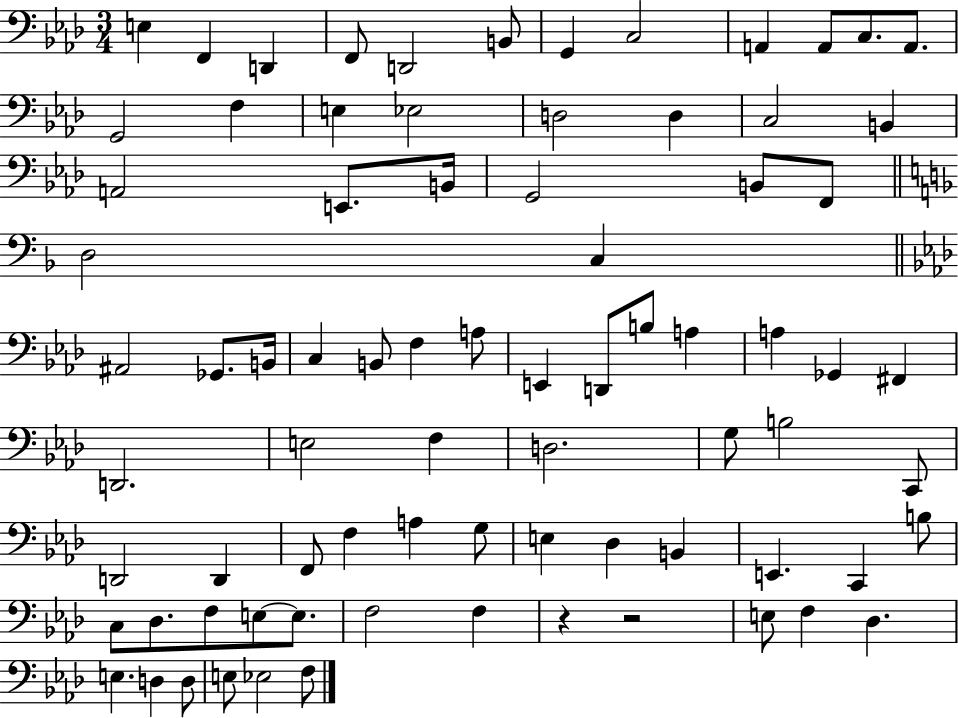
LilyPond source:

{
  \clef bass
  \numericTimeSignature
  \time 3/4
  \key aes \major
  e4 f,4 d,4 | f,8 d,2 b,8 | g,4 c2 | a,4 a,8 c8. a,8. | \break g,2 f4 | e4 ees2 | d2 d4 | c2 b,4 | \break a,2 e,8. b,16 | g,2 b,8 f,8 | \bar "||" \break \key d \minor d2 c4 | \bar "||" \break \key aes \major ais,2 ges,8. b,16 | c4 b,8 f4 a8 | e,4 d,8 b8 a4 | a4 ges,4 fis,4 | \break d,2. | e2 f4 | d2. | g8 b2 c,8 | \break d,2 d,4 | f,8 f4 a4 g8 | e4 des4 b,4 | e,4. c,4 b8 | \break c8 des8. f8 e8~ e8. | f2 f4 | r4 r2 | e8 f4 des4. | \break e4. d4 d8 | e8 ees2 f8 | \bar "|."
}